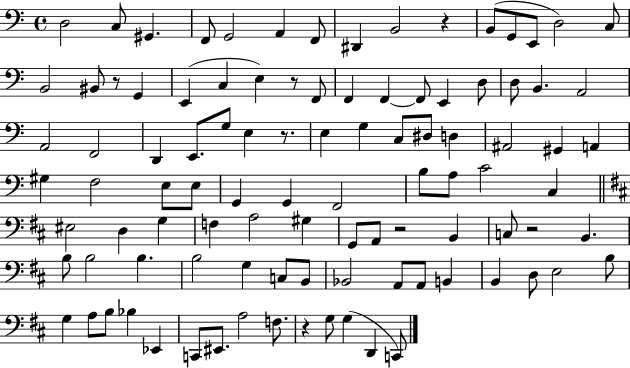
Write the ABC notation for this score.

X:1
T:
M:C
L:1/8
K:C clef=bass
D,4 C, ^G,,3 | F,, G,,4 A,,2 F,, | ^D,,2 B,,4 z2 | (B,, G,, E,, D,4) C, |
B,,4 ^B,, z G,,2 | (E,,2 C,2 E,2) z F,, | F,,2 F,,2- F,, E,,2 D, | D, B,,3 A,,4 |
A,,4 F,,4 | D,,2 E,,3/2 G, E,2 z3/2 | E,2 G,2 C, ^D, =D,2 | ^A,,4 ^G,,2 =A,,2 |
^G,2 F,4 E, E, | G,,2 G,,2 F,,4 | B, A, C4 C,2 ||
K:Bm clef=bass
^E,4 D,2 G,2 | =F,2 A,4 ^G,2 | G,, A,, z4 B,,2 | =C, z4 B,,3 |
B, B,4 B,3 | B,4 G,2 =C, B,, | _B,,4 A,, A,, =B,,2 | B,,2 D, E,4 B, |
G,2 A, B, _B,2 _E,,2 | =C,, ^E,,3/2 A,4 =F,3/2 | z2 G, (G,2 D,,2 =C,,) |]